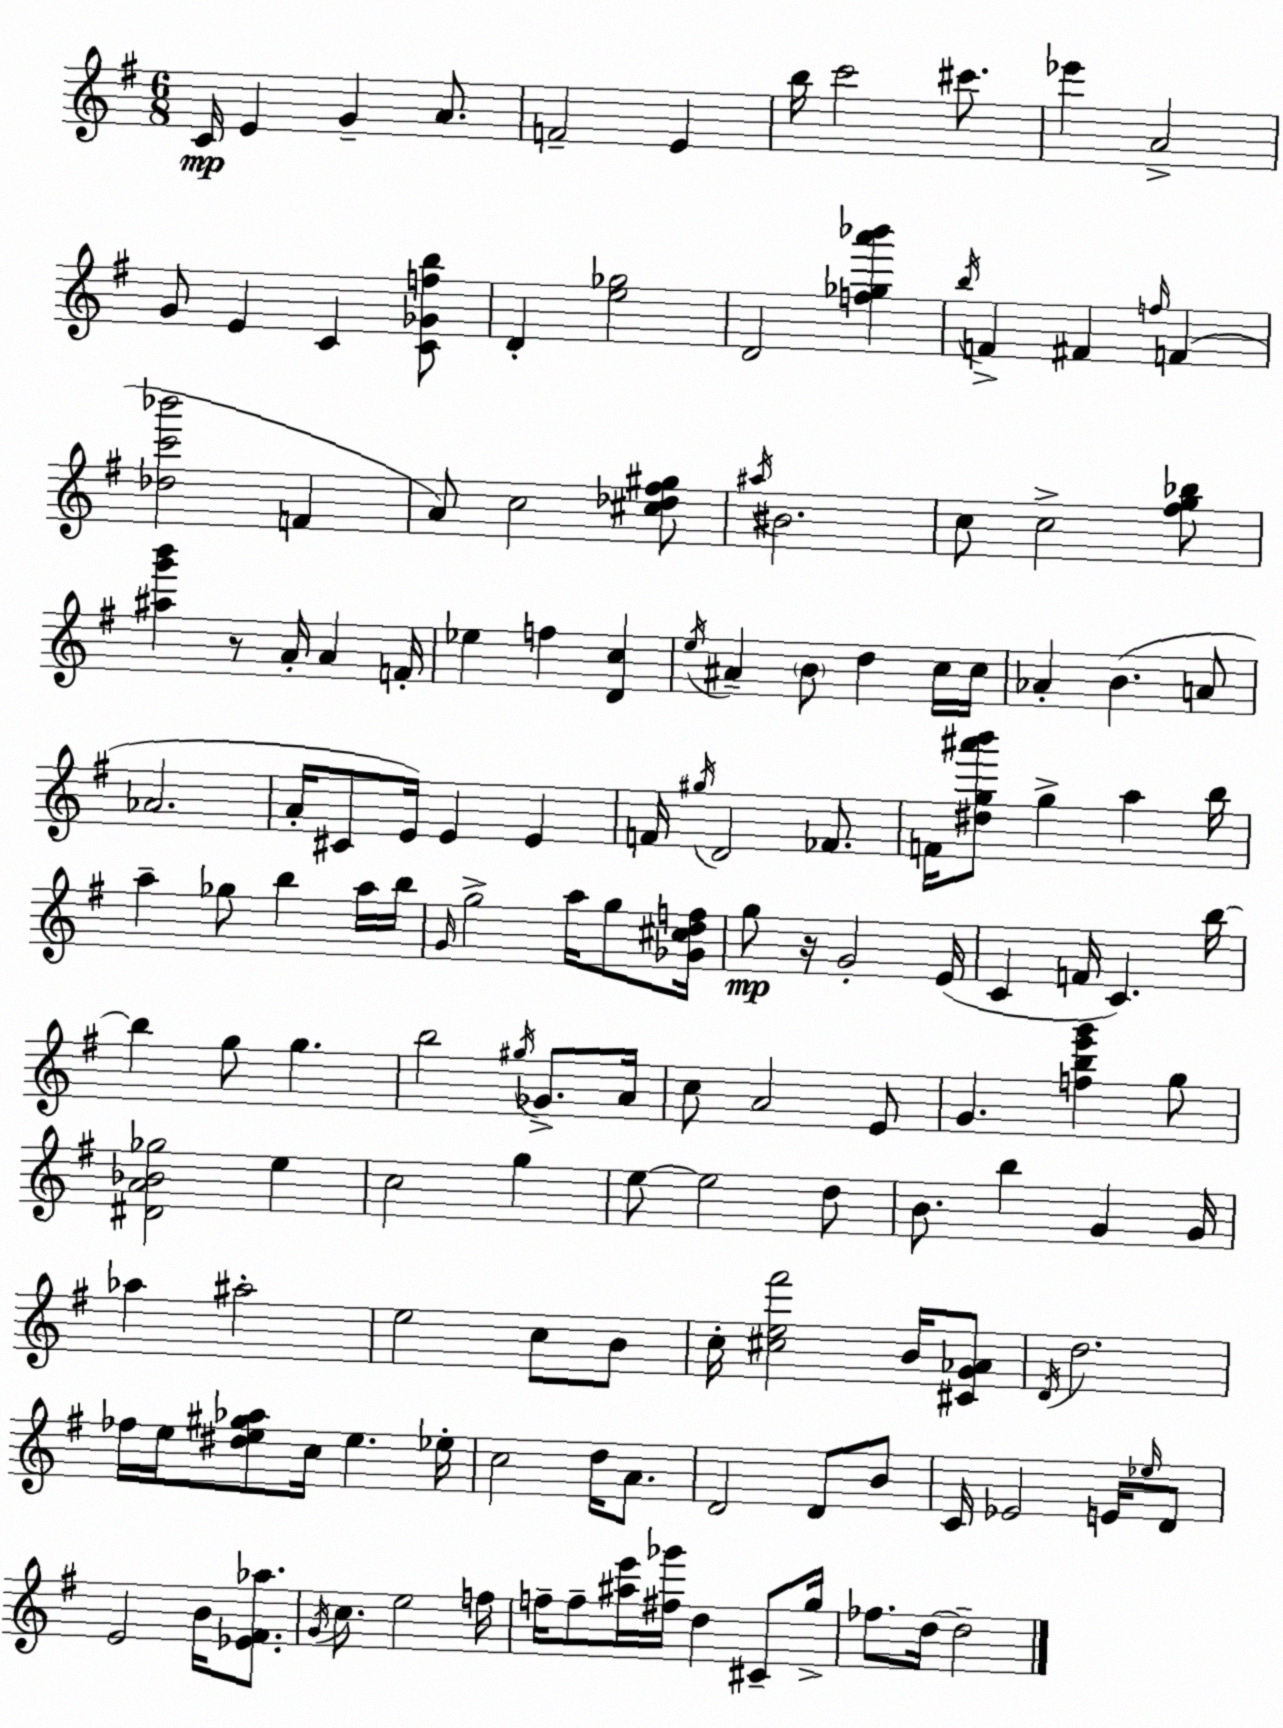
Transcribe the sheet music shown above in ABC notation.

X:1
T:
M:6/8
L:1/8
K:G
!mp!C/2 E2 !tenuto!G2 A3/2 | !tenuto!=F4 E2 | b/2 c'4 ^c'3/2 | _e'2 !accent!A4 |
G E2 C2 [C_G=fb] | .D2 [e_g]4 | D4 [=f_ga'_b']2 | {/b/2} !accent!=F2 ^F2 {=f/2} (=F2 |
[_dc'_b']4 =F2 | A) c4 [^c_df^g] | {/^a/2} ^B6 | c !accent!c4 [fg_b] |
[^ag'b']2 z .=A/2 =A2 .=F/2 | _e2 =f2 [Dc]2 | {/e/2} !tenuto!^A2 B d2 c/2 c/2 | ._A2 (B3 =A |
_A6 | .A/2 ^C E/2) E2 E2 | =F/2 {/^g/2} D4 _F3/2 | =F/2 [^dg^a'b'] !accent!g2 =a2 b/2 |
!tenuto!a2 _g b2 a/2 b/2 | {G/2} !accent!g4 a/2 g [_G^cd=f]/2 | !mp!g z/2 .G4 (E/2 | C2 =F/2 C3) b/2- |
b2 g g3 | b4 {/^g/2} !accent!_G3/2 A/2 | c A4 E | G3 [=fbe'g']2 g |
[^DA_B_g]4 e2 | c4 g2 | e- e4 d | B3/2 b2 G2 G/2 |
_a2 .^a4 | e4 c B | .c/2 [^cef']4 B/2 [^CG_A] | {/D/2} d6 |
_f/2 e/2 [^de^g_a] c/2 e3 ._e/2 | c4 d/2 A3/2 | D4 D B | C/2 _E4 =E/2 {_e/2} D |
E4 B/2 [_EF_a]3/2 | {/G/2} c3/2 e4 =f/2 | !tenuto!=f/2 !tenuto!=f [^ae']/2 [^f_g']/2 d2 !tenuto!^C !accent!=g/2 | _f3/2 d/2- !tenuto!d4 |]